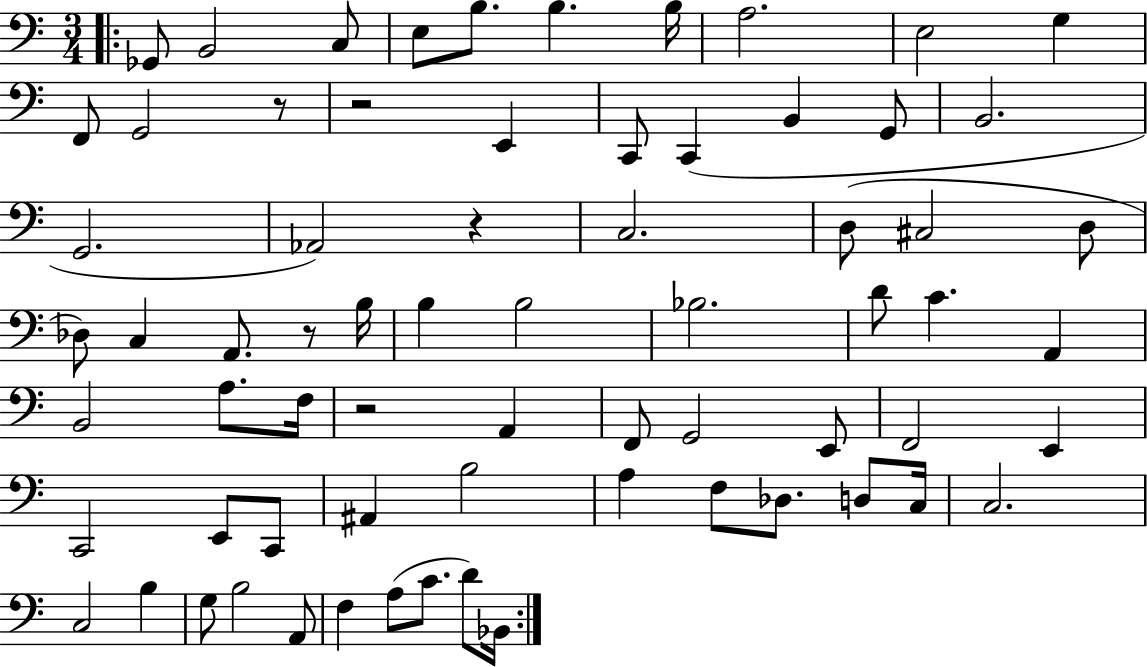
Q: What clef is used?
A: bass